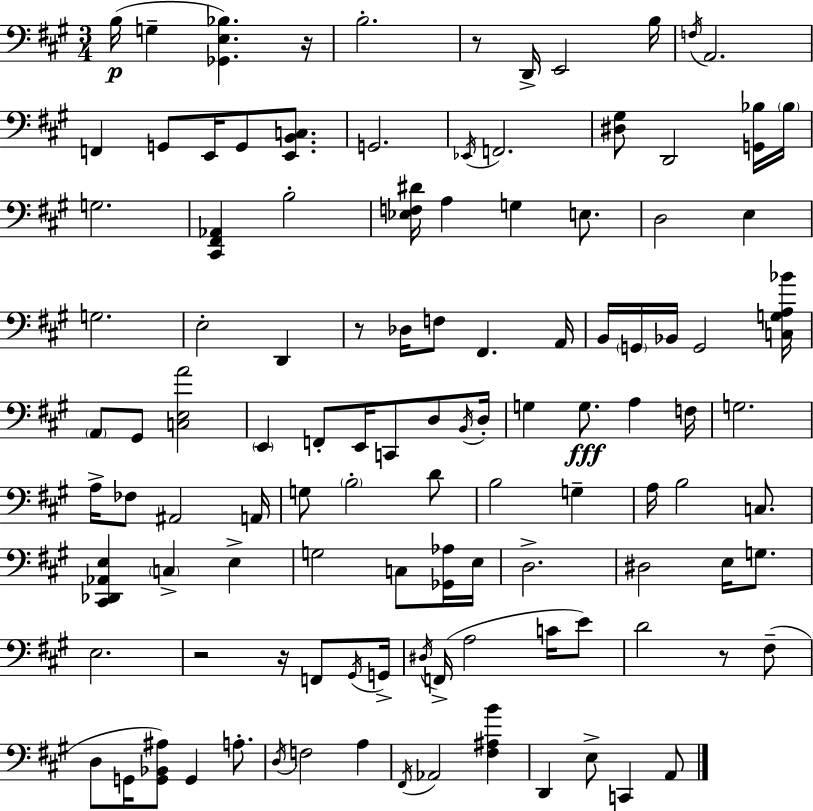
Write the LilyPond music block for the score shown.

{
  \clef bass
  \numericTimeSignature
  \time 3/4
  \key a \major
  b16(\p g4-- <ges, e bes>4.) r16 | b2.-. | r8 d,16-> e,2 b16 | \acciaccatura { f16 } a,2. | \break f,4 g,8 e,16 g,8 <e, b, c>8. | g,2. | \acciaccatura { ees,16 } f,2. | <dis gis>8 d,2 <g, bes>16 \parenthesize bes16 | \break g2. | <cis, fis, aes,>4 b2-. | <ees f dis'>16 a4 g4 e8. | d2 e4 | \break g2. | e2-. d,4 | r8 des16 f8 fis,4. a,16 | b,16 \parenthesize g,16 bes,16 g,2 <c g a bes'>16 | \break \parenthesize a,8 gis,8 <c e a'>2 | \parenthesize e,4 f,8-. e,16 c,8 d8 \acciaccatura { b,16 } d16-. | g4 g8.\fff a4 f16 | g2. | \break a16-> fes8 ais,2 a,16 | g8 \parenthesize b2-. d'8 | b2 g4-- | a16 b2 c8. | \break <cis, des, aes, e>4 \parenthesize c4-> e4-> | g2 c8 <ges, aes>16 e16 | d2.-> | dis2 e16 g8. | \break e2. | r2 r16 f,8 \acciaccatura { gis,16 } g,16-> | \acciaccatura { dis16 } f,16->( a2 c'16 e'8) | d'2 r8 fis8--( | \break d8 g,16 <g, bes, ais>8) g,4 a8.-. | \acciaccatura { d16 } f2 a4 | \acciaccatura { fis,16 } aes,2 <fis ais b'>4 | d,4 e8-> c,4 a,8 | \break \bar "|."
}